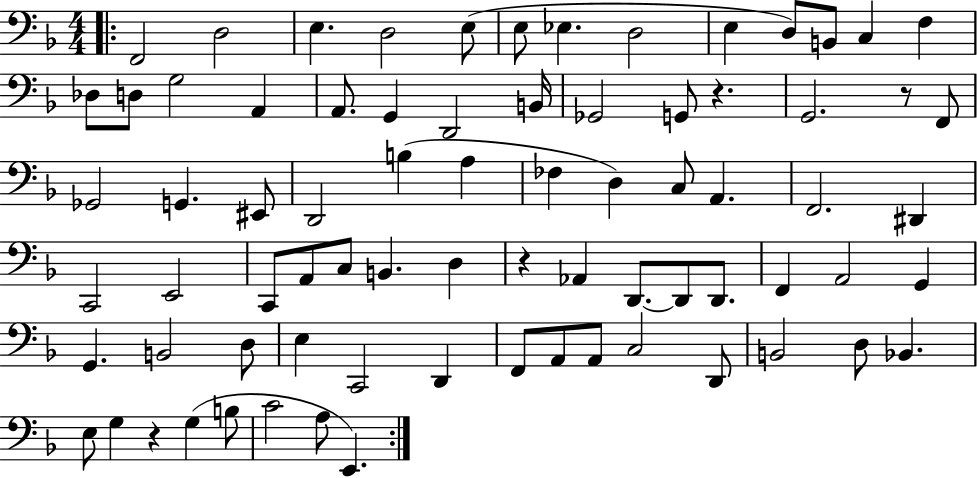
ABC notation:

X:1
T:
M:4/4
L:1/8
K:F clef=bass
|: F,,4 D,4 | E,3 D,4 (E, | E, _E,3 D,4 | E,2 D,) =B,, C,2 F,2 |
_D, =D, G,4 A,,2 | A,,3/2 G,,2 D,,4 =B,,/2 | _G,,4 =G,, z3 | G,,6 z F,, |
_G,,4 =G,,3 ^E,, | D,,4 (=B,2 A,2 | _F,2 D,2) C, A,,3 | F,,6 ^D,,2 |
C,,4 E,,4 | C,, A,, C, =B,,3 D,2 | z2 _A,,2 D,,3/2- D,, D,,3/2 | F,,2 A,,4 G,,2 |
G,,3 =B,,4 D, | E,2 C,,4 D,,2 | F,, A,, A,, C,4 D,, | =B,,4 D, _B,,3 |
E, G,2 z2 (G,2 =B, | C4 A, E,,3) :|